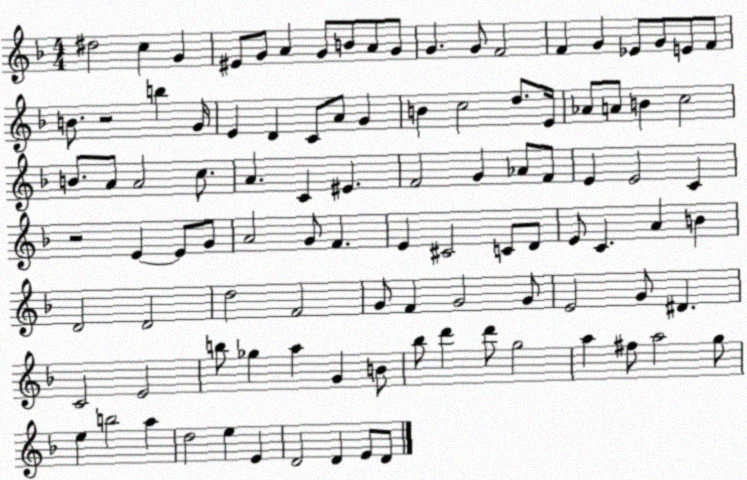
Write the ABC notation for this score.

X:1
T:
M:4/4
L:1/8
K:F
^d4 c2 G2 | ^E G A2 G =B A G | G3 G F4 | F2 G2 _E G =E F |
=B3/2 z4 =b2 G/2 | E2 D2 C A G2 | =B2 c4 d3/2 E/2 | _A =A =B2 c4 |
=B3/2 A A4 c3/2 | A3 C2 ^E3 | F4 G2 _A F | E2 E4 C2 |
z4 E2- E G | A4 G F3 | E2 ^C4 =C D | E C3 A2 =B2 |
D4 D4 | d4 F4 | G F2 G4 G | E4 G ^D3 |
C4 E4 | =b _g2 a2 =G2 =B | b d'2 d' g4 | a2 ^f a4 g |
e2 =b4 a2 | d4 e2 E2 | D4 D2 E D |]